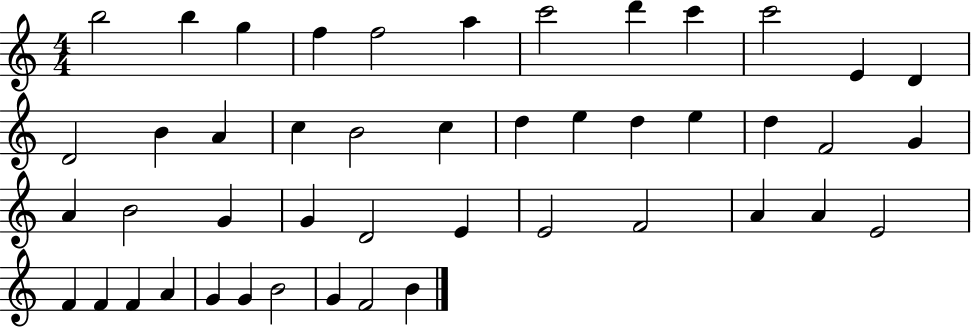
X:1
T:
M:4/4
L:1/8
K:C
b4 b2 g2 | f2 f4 a2 | c'4 d'2 c'2 | c'4 E2 D2 |
D4 B2 A2 | c2 B4 c2 | d2 e2 d2 e2 | d2 F4 G2 |
A2 B4 G2 | G2 D4 E2 | E4 F4 | A2 A2 E4 |
F2 F2 F2 A2 | G2 G2 B4 | G2 F4 B2 |]